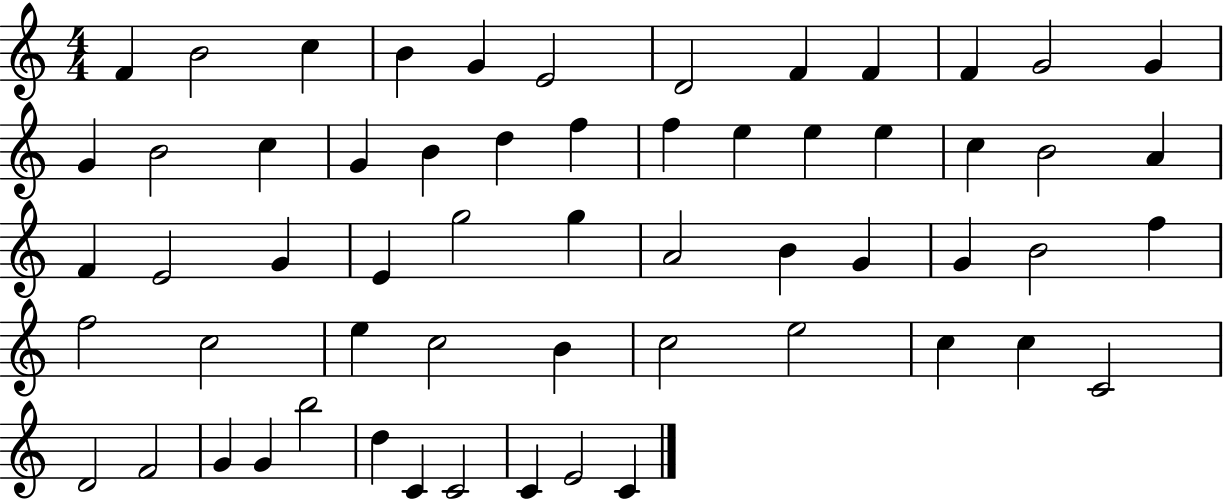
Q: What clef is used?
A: treble